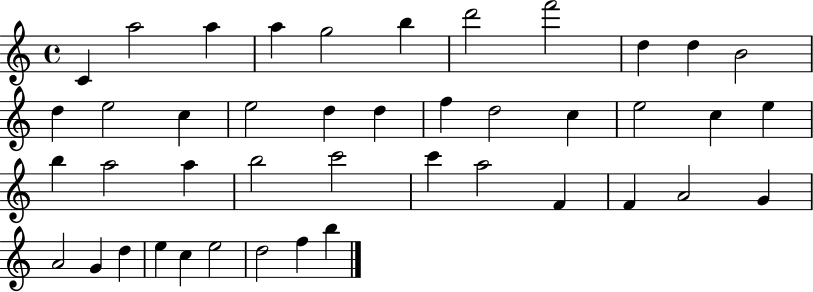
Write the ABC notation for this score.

X:1
T:
M:C
L:1/8
K:C
C2 a4 a2 | a2 g4 b2 | d'4 f'4 | d2 d2 B4 |
d2 e4 c2 | e4 d2 d2 | f2 d4 c2 | e4 c2 e2 |
b2 a4 a2 | b4 c'4 | c'2 a4 F2 | F2 A4 G2 |
A4 G2 d2 | e2 c2 e4 | d4 f2 b2 |]